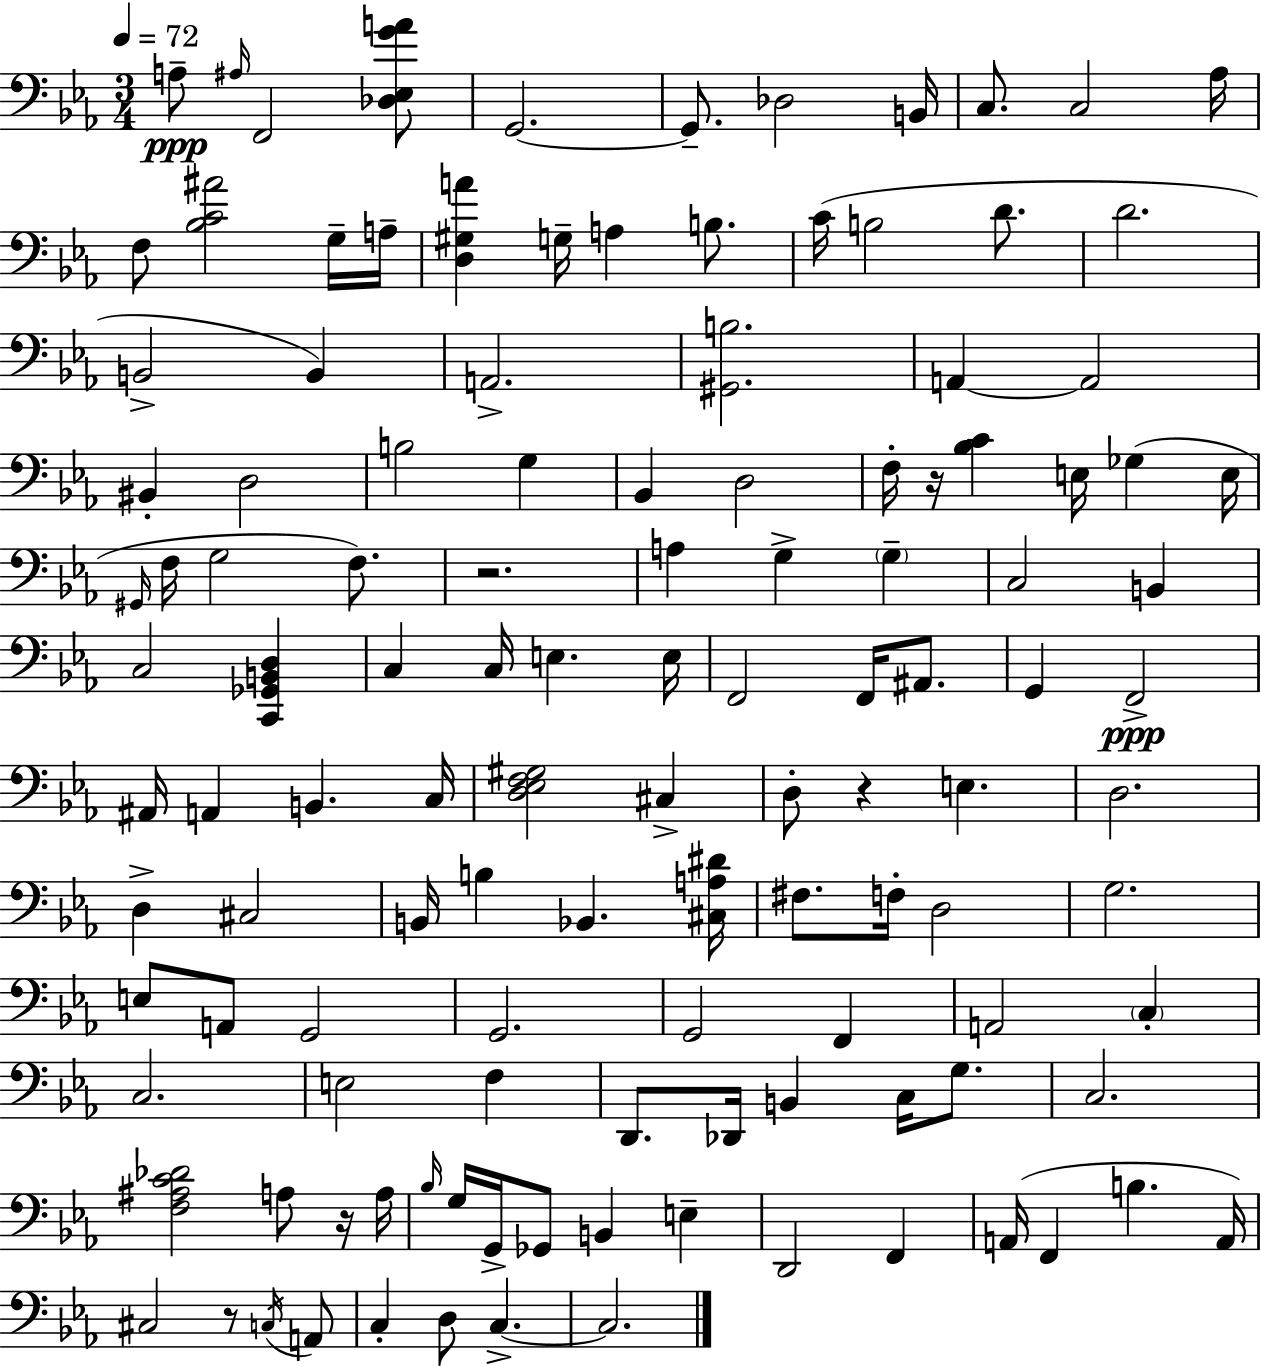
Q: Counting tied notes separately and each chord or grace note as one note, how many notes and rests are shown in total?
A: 123